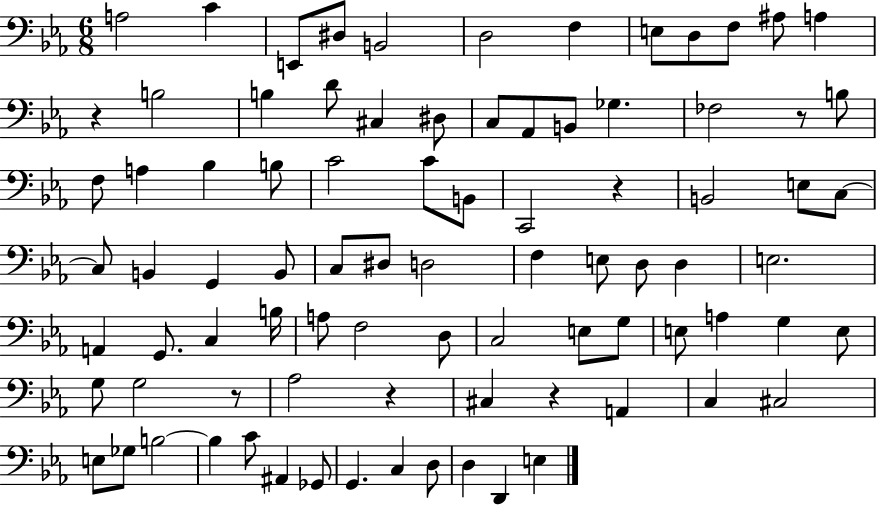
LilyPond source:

{
  \clef bass
  \numericTimeSignature
  \time 6/8
  \key ees \major
  a2 c'4 | e,8 dis8 b,2 | d2 f4 | e8 d8 f8 ais8 a4 | \break r4 b2 | b4 d'8 cis4 dis8 | c8 aes,8 b,8 ges4. | fes2 r8 b8 | \break f8 a4 bes4 b8 | c'2 c'8 b,8 | c,2 r4 | b,2 e8 c8~ | \break c8 b,4 g,4 b,8 | c8 dis8 d2 | f4 e8 d8 d4 | e2. | \break a,4 g,8. c4 b16 | a8 f2 d8 | c2 e8 g8 | e8 a4 g4 e8 | \break g8 g2 r8 | aes2 r4 | cis4 r4 a,4 | c4 cis2 | \break e8 ges8 b2~ | b4 c'8 ais,4 ges,8 | g,4. c4 d8 | d4 d,4 e4 | \break \bar "|."
}